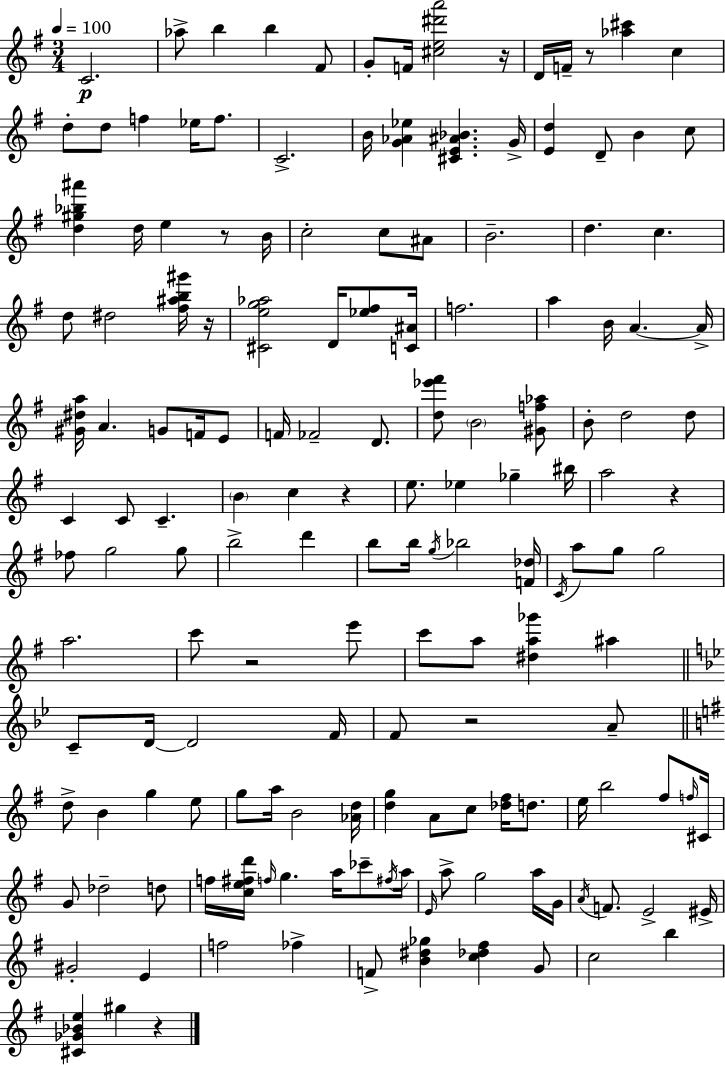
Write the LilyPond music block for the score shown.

{
  \clef treble
  \numericTimeSignature
  \time 3/4
  \key g \major
  \tempo 4 = 100
  c'2.\p | aes''8-> b''4 b''4 fis'8 | g'8-. f'16 <cis'' e'' dis''' a'''>2 r16 | d'16 f'16-- r8 <aes'' cis'''>4 c''4 | \break d''8-. d''8 f''4 ees''16 f''8. | c'2.-> | b'16 <g' aes' ees''>4 <cis' e' ais' bes'>4. g'16-> | <e' d''>4 d'8-- b'4 c''8 | \break <d'' gis'' bes'' ais'''>4 d''16 e''4 r8 b'16 | c''2-. c''8 ais'8 | b'2.-- | d''4. c''4. | \break d''8 dis''2 <fis'' ais'' b'' gis'''>16 r16 | <cis' e'' g'' aes''>2 d'16 <ees'' fis''>8 <c' ais'>16 | f''2. | a''4 b'16 a'4.~ a'16-> | \break <gis' dis'' a''>16 a'4. g'8 f'16 e'8 | f'16 fes'2-- d'8. | <d'' ees''' fis'''>8 \parenthesize b'2 <gis' f'' aes''>8 | b'8-. d''2 d''8 | \break c'4 c'8 c'4.-- | \parenthesize b'4 c''4 r4 | e''8. ees''4 ges''4-- bis''16 | a''2 r4 | \break fes''8 g''2 g''8 | b''2-> d'''4 | b''8 b''16 \acciaccatura { g''16 } bes''2 <f' des''>16 | \acciaccatura { c'16 } a''8 g''8 g''2 | \break a''2. | c'''8 r2 e'''8 | c'''8 a''8 <dis'' a'' ges'''>4 ais''4 | \bar "||" \break \key g \minor c'8-- d'16~ d'2 f'16 | f'8 r2 a'8-- | \bar "||" \break \key g \major d''8-> b'4 g''4 e''8 | g''8 a''16 b'2 <aes' d''>16 | <d'' g''>4 a'8 c''8 <des'' fis''>16 d''8. | e''16 b''2 fis''8 \grace { f''16 } cis'16 | \break g'8 des''2-- d''8 | f''16 <c'' e'' fis'' d'''>16 \grace { f''16 } g''4. a''16 ces'''8-- \acciaccatura { fis''16 } a''16 | \grace { e'16 } a''8-> g''2 a''16 g'16 | \acciaccatura { a'16 } f'8. e'2-> eis'16-> | \break gis'2-. e'4 | f''2 fes''4-> | f'8-> <b' dis'' ges''>4 <c'' des'' fis''>4 g'8 | c''2 b''4 | \break <cis' ges' bes' e''>4 gis''4 r4 | \bar "|."
}